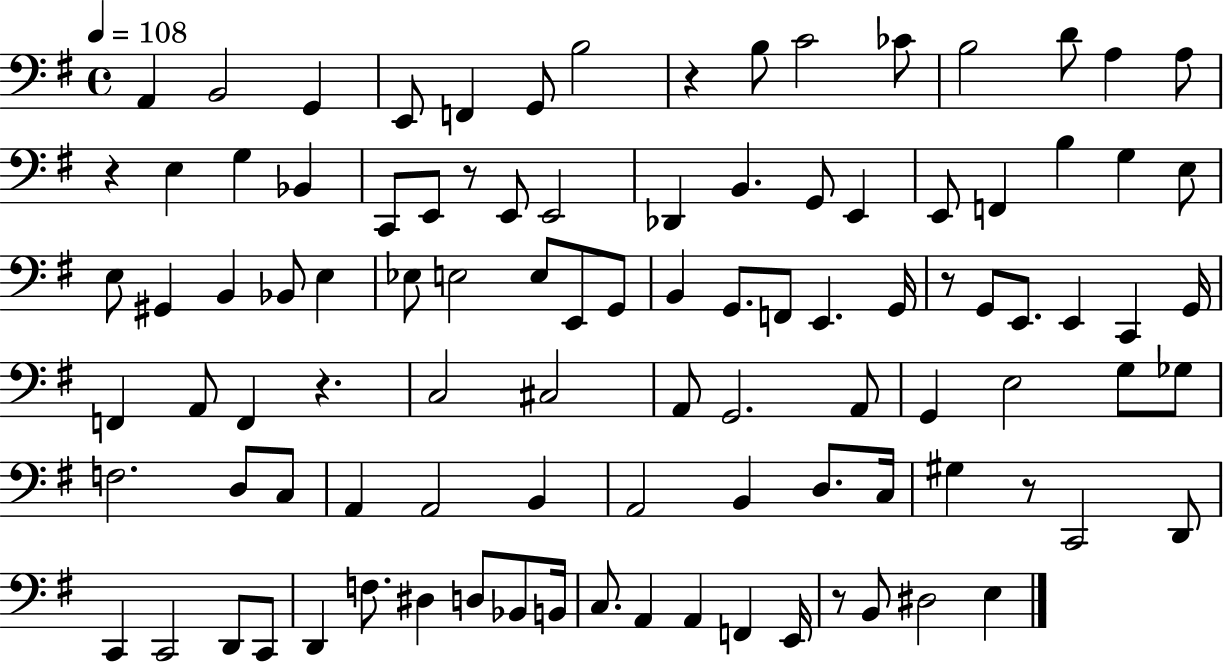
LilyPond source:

{
  \clef bass
  \time 4/4
  \defaultTimeSignature
  \key g \major
  \tempo 4 = 108
  a,4 b,2 g,4 | e,8 f,4 g,8 b2 | r4 b8 c'2 ces'8 | b2 d'8 a4 a8 | \break r4 e4 g4 bes,4 | c,8 e,8 r8 e,8 e,2 | des,4 b,4. g,8 e,4 | e,8 f,4 b4 g4 e8 | \break e8 gis,4 b,4 bes,8 e4 | ees8 e2 e8 e,8 g,8 | b,4 g,8. f,8 e,4. g,16 | r8 g,8 e,8. e,4 c,4 g,16 | \break f,4 a,8 f,4 r4. | c2 cis2 | a,8 g,2. a,8 | g,4 e2 g8 ges8 | \break f2. d8 c8 | a,4 a,2 b,4 | a,2 b,4 d8. c16 | gis4 r8 c,2 d,8 | \break c,4 c,2 d,8 c,8 | d,4 f8. dis4 d8 bes,8 b,16 | c8. a,4 a,4 f,4 e,16 | r8 b,8 dis2 e4 | \break \bar "|."
}